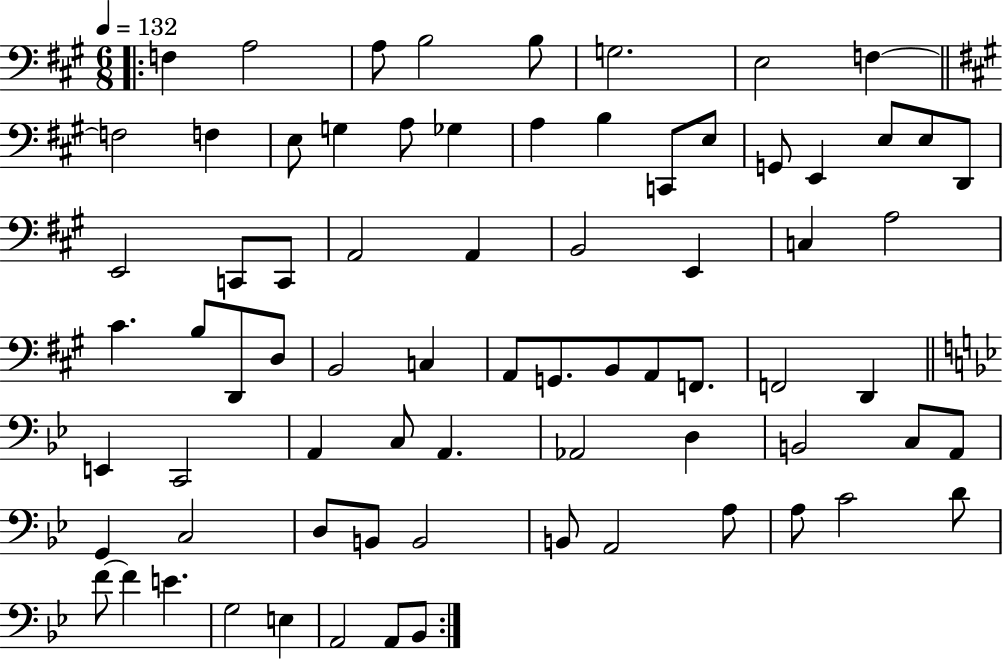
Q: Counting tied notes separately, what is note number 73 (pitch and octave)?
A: A2